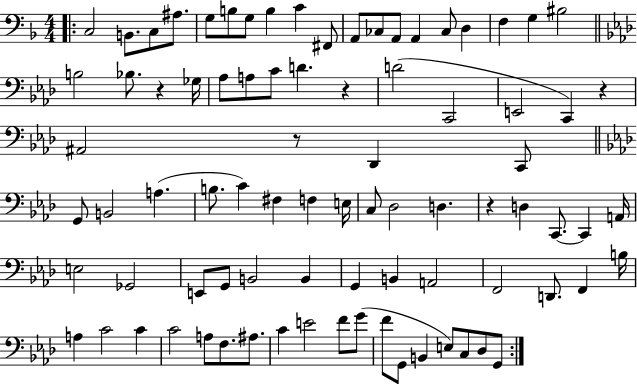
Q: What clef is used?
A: bass